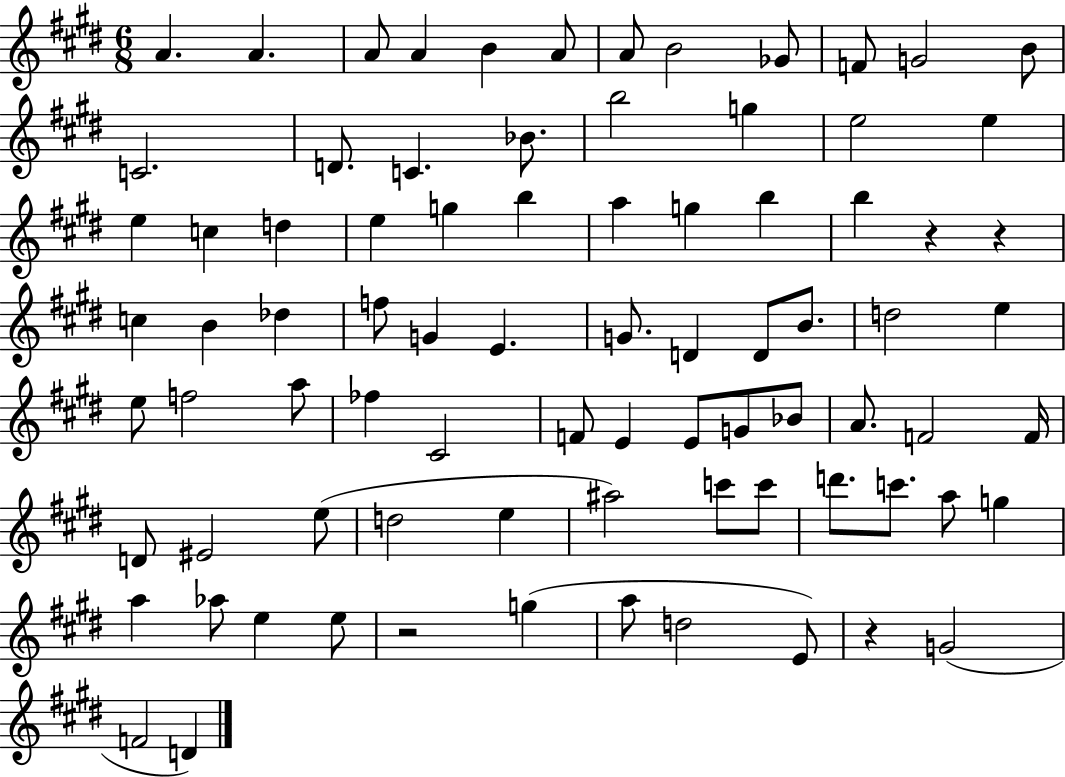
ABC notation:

X:1
T:
M:6/8
L:1/8
K:E
A3 A3 | A A2 B2 A | A B4 _G | =F =G4 B |
=C6 | =D3/2 =C3 _B3/2 | b4 =g2 | e4 e2 |
e2 =c2 =d2 | e2 =g2 b2 | a2 =g2 b2 | b2 z2 z2 |
=c2 B2 _d2 | =f =G2 E3 | =G3/2 =D2 =D B3/2 | =d4 e2 |
e =f4 a | _f2 C4 | =F E2 E =G _B | A3/2 =F4 =F/2 |
=D ^E4 (=e | =d4 e2 | ^a4) =c' =c' | =d'3/2 =c'3/2 a =g2 |
a2 _a e2 e | z4 (=g2 | a =d4 E) | z2 (=G4 |
=F4 =D2) |]